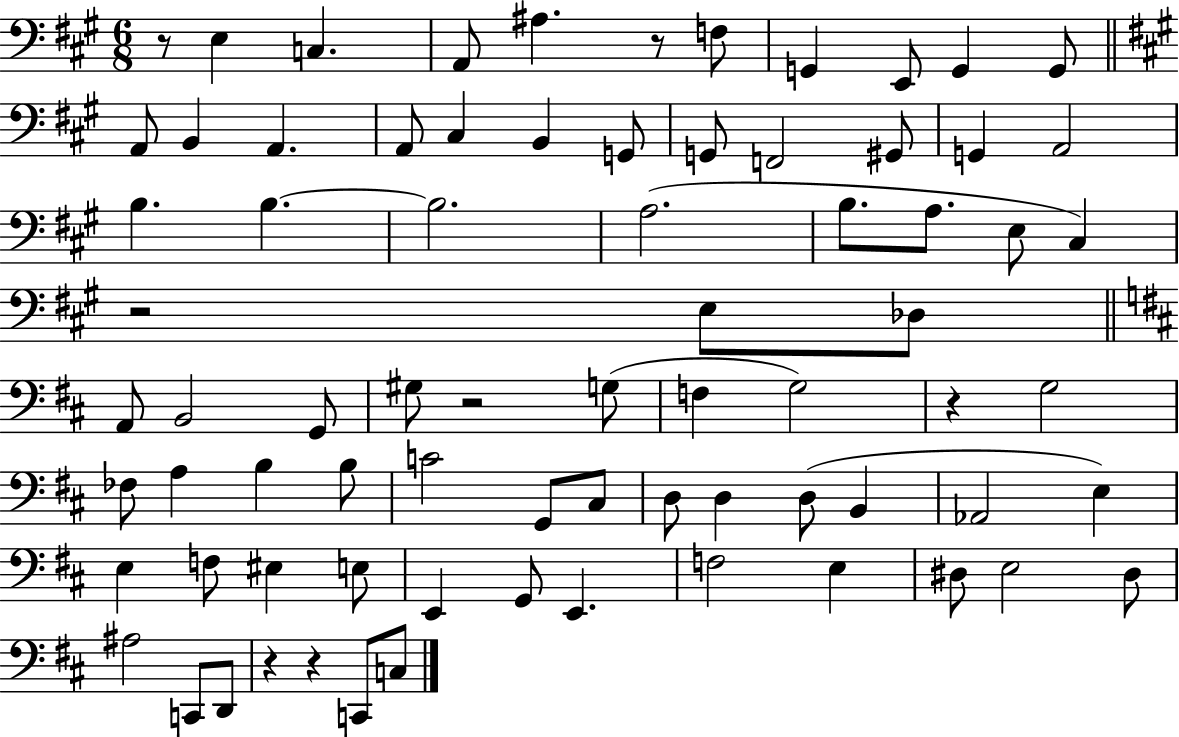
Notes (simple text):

R/e E3/q C3/q. A2/e A#3/q. R/e F3/e G2/q E2/e G2/q G2/e A2/e B2/q A2/q. A2/e C#3/q B2/q G2/e G2/e F2/h G#2/e G2/q A2/h B3/q. B3/q. B3/h. A3/h. B3/e. A3/e. E3/e C#3/q R/h E3/e Db3/e A2/e B2/h G2/e G#3/e R/h G3/e F3/q G3/h R/q G3/h Fb3/e A3/q B3/q B3/e C4/h G2/e C#3/e D3/e D3/q D3/e B2/q Ab2/h E3/q E3/q F3/e E#3/q E3/e E2/q G2/e E2/q. F3/h E3/q D#3/e E3/h D#3/e A#3/h C2/e D2/e R/q R/q C2/e C3/e